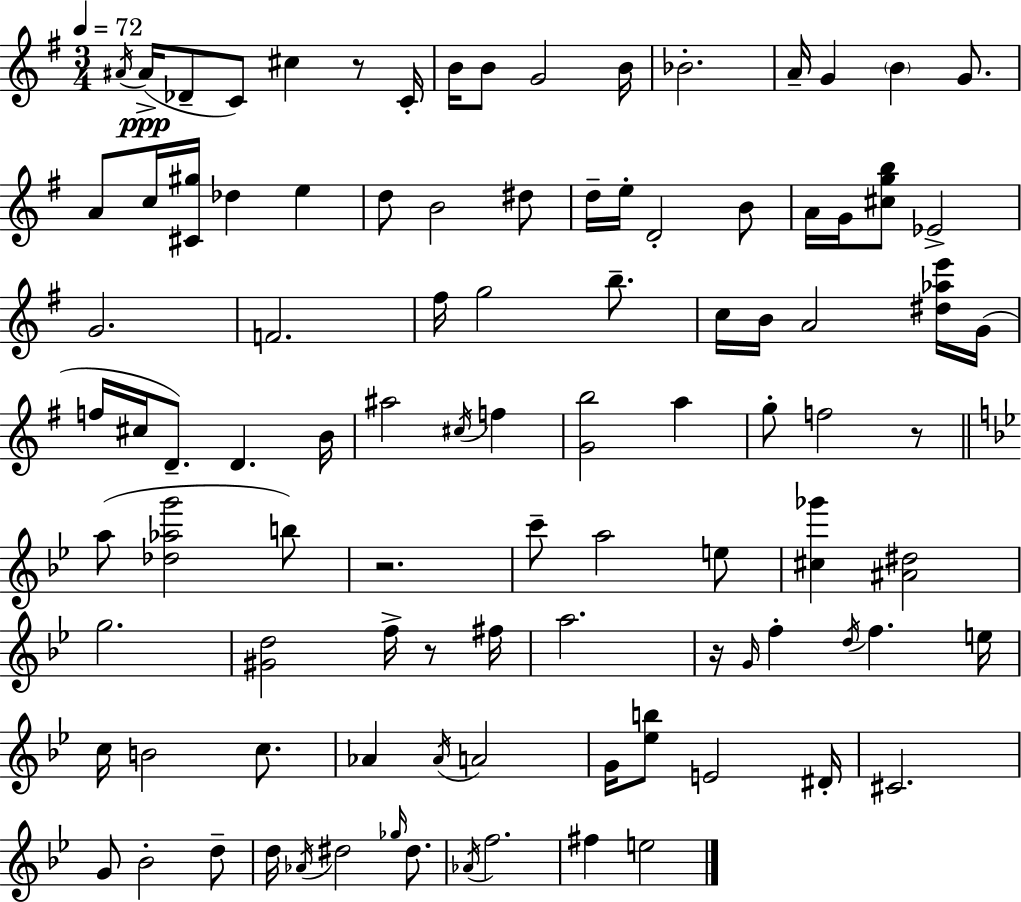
{
  \clef treble
  \numericTimeSignature
  \time 3/4
  \key e \minor
  \tempo 4 = 72
  \acciaccatura { ais'16 }(\ppp ais'16-> des'8-- c'8) cis''4 r8 c'16-. | b'16 b'8 g'2 b'16 | bes'2.-. | a'16-- g'4 \parenthesize b'4 g'8. | \break a'8 c''16 <cis' gis''>16 des''4 e''4 | d''8 b'2 dis''8 | d''16-- e''16-. d'2-. b'8 | a'16 g'16 <cis'' g'' b''>8 ees'2-> | \break g'2. | f'2. | fis''16 g''2 b''8.-- | c''16 b'16 a'2 <dis'' aes'' e'''>16 g'16( | \break f''16 cis''16 d'8.--) d'4. b'16 | ais''2 \acciaccatura { cis''16 } f''4 | <g' b''>2 a''4 | g''8-. f''2 r8 | \break \bar "||" \break \key bes \major a''8( <des'' aes'' g'''>2 b''8) | r2. | c'''8-- a''2 e''8 | <cis'' ges'''>4 <ais' dis''>2 | \break g''2. | <gis' d''>2 f''16-> r8 fis''16 | a''2. | r16 \grace { g'16 } f''4-. \acciaccatura { d''16 } f''4. e''16 | \break c''16 b'2 c''8. | aes'4 \acciaccatura { aes'16 } a'2 | g'16 <ees'' b''>8 e'2 dis'16-. | cis'2. | \break g'8 bes'2-. d''8-- | d''16 \acciaccatura { aes'16 } dis''2 \grace { ges''16 } dis''8. | \acciaccatura { aes'16 } f''2. | fis''4 e''2 | \break \bar "|."
}